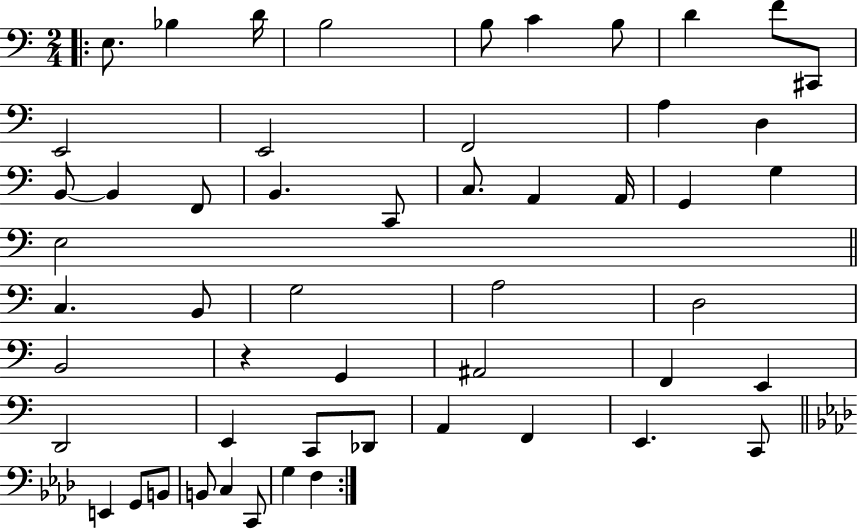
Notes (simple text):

E3/e. Bb3/q D4/s B3/h B3/e C4/q B3/e D4/q F4/e C#2/e E2/h E2/h F2/h A3/q D3/q B2/e B2/q F2/e B2/q. C2/e C3/e. A2/q A2/s G2/q G3/q E3/h C3/q. B2/e G3/h A3/h D3/h B2/h R/q G2/q A#2/h F2/q E2/q D2/h E2/q C2/e Db2/e A2/q F2/q E2/q. C2/e E2/q G2/e B2/e B2/e C3/q C2/e G3/q F3/q